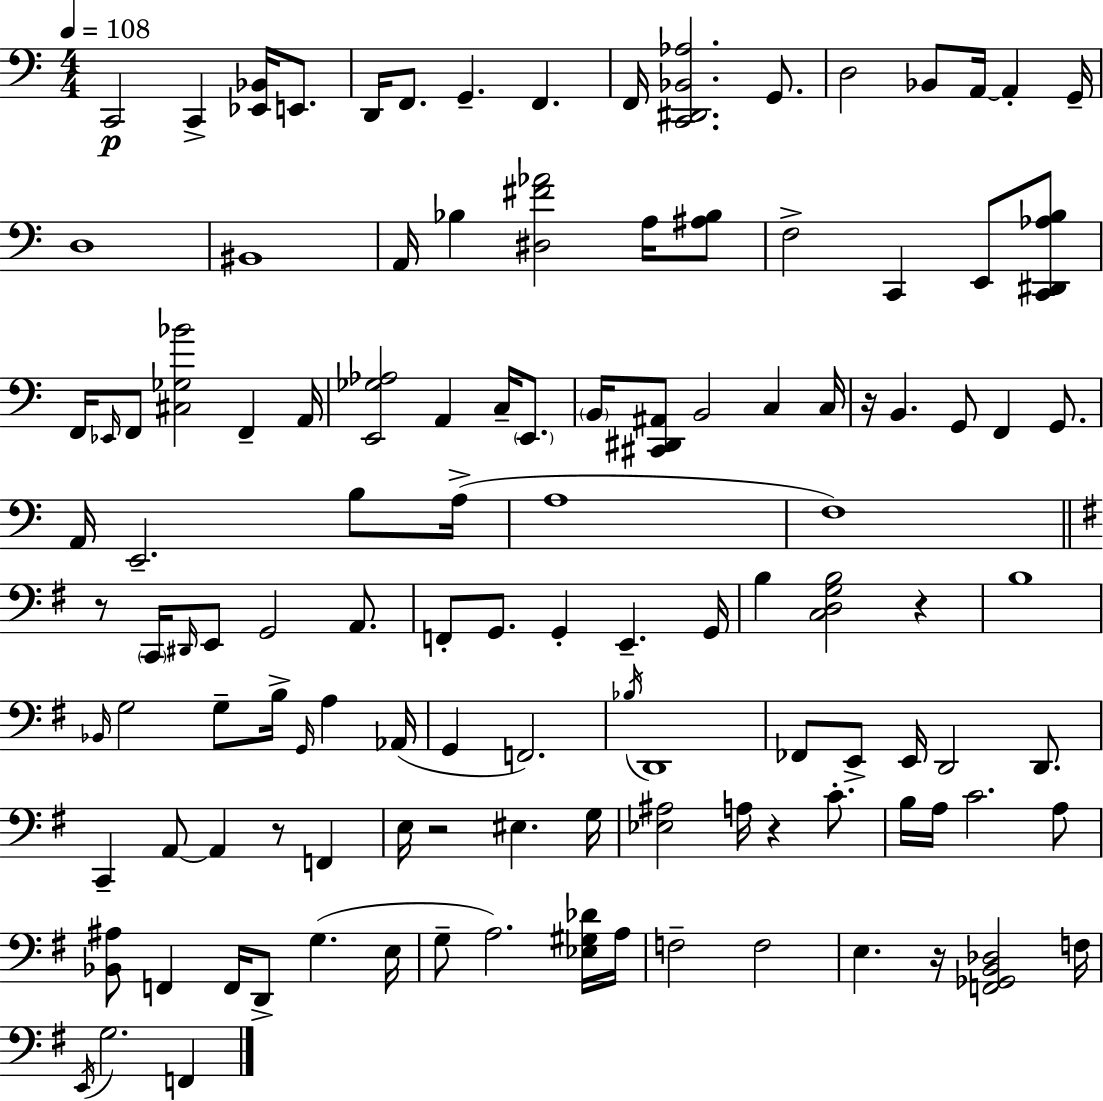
C2/h C2/q [Eb2,Bb2]/s E2/e. D2/s F2/e. G2/q. F2/q. F2/s [C2,D#2,Bb2,Ab3]/h. G2/e. D3/h Bb2/e A2/s A2/q G2/s D3/w B#2/w A2/s Bb3/q [D#3,F#4,Ab4]/h A3/s [A#3,Bb3]/e F3/h C2/q E2/e [C2,D#2,Ab3,B3]/e F2/s {Eb2/s} F2/e [C#3,Gb3,Bb4]/h F2/q A2/s [E2,Gb3,Ab3]/h A2/q C3/s E2/e. B2/s [C#2,D#2,A#2]/e B2/h C3/q C3/s R/s B2/q. G2/e F2/q G2/e. A2/s E2/h. B3/e A3/s A3/w F3/w R/e C2/s {D#2/s} E2/e G2/h A2/e. F2/e G2/e. G2/q E2/q. G2/s B3/q [C3,D3,G3,B3]/h R/q B3/w {Bb2/s} G3/h G3/e B3/s {G2/s} A3/q Ab2/s G2/q F2/h. {Bb3/s} D2/w Fb2/e E2/e E2/s D2/h D2/e. C2/q A2/e A2/q R/e F2/q E3/s R/h E#3/q. G3/s [Eb3,A#3]/h A3/s R/q C4/e. B3/s A3/s C4/h. A3/e [Bb2,A#3]/e F2/q F2/s D2/e G3/q. E3/s G3/e A3/h. [Eb3,G#3,Db4]/s A3/s F3/h F3/h E3/q. R/s [F2,Gb2,B2,Db3]/h F3/s {E2/s} G3/h. F2/q